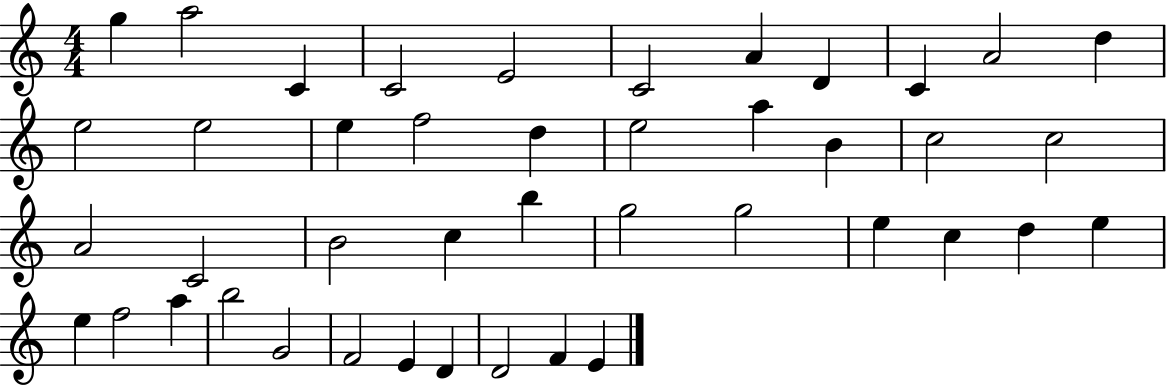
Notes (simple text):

G5/q A5/h C4/q C4/h E4/h C4/h A4/q D4/q C4/q A4/h D5/q E5/h E5/h E5/q F5/h D5/q E5/h A5/q B4/q C5/h C5/h A4/h C4/h B4/h C5/q B5/q G5/h G5/h E5/q C5/q D5/q E5/q E5/q F5/h A5/q B5/h G4/h F4/h E4/q D4/q D4/h F4/q E4/q